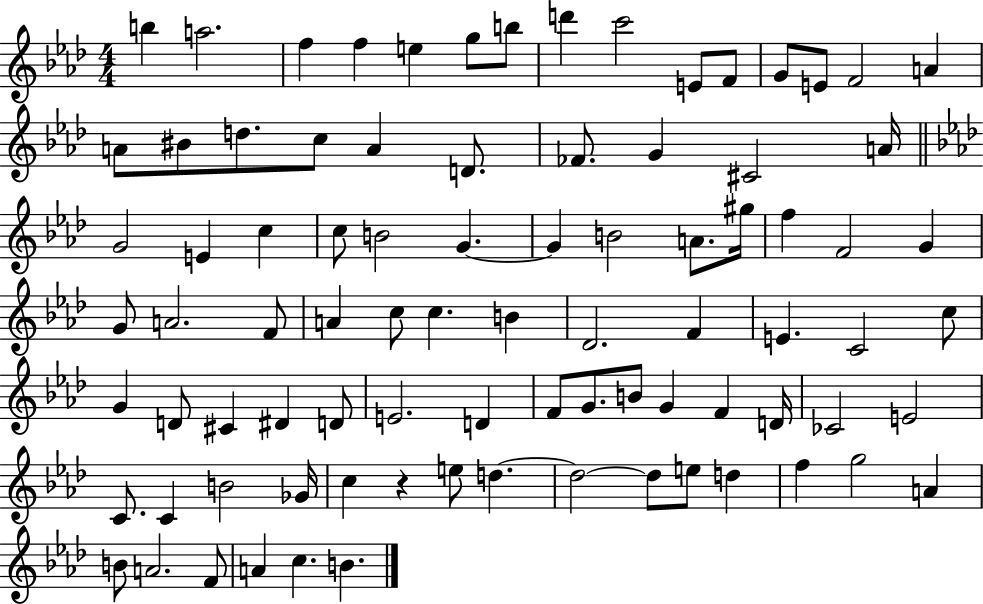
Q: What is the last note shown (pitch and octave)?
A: B4